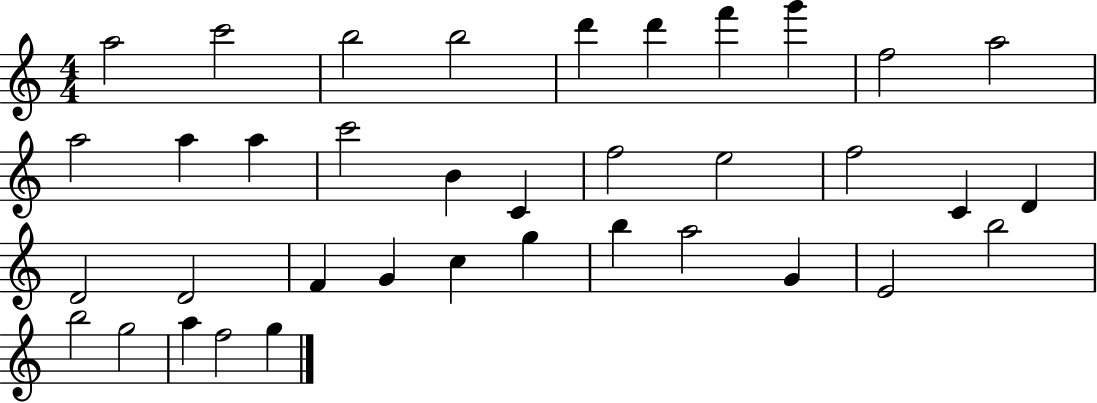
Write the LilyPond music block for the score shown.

{
  \clef treble
  \numericTimeSignature
  \time 4/4
  \key c \major
  a''2 c'''2 | b''2 b''2 | d'''4 d'''4 f'''4 g'''4 | f''2 a''2 | \break a''2 a''4 a''4 | c'''2 b'4 c'4 | f''2 e''2 | f''2 c'4 d'4 | \break d'2 d'2 | f'4 g'4 c''4 g''4 | b''4 a''2 g'4 | e'2 b''2 | \break b''2 g''2 | a''4 f''2 g''4 | \bar "|."
}